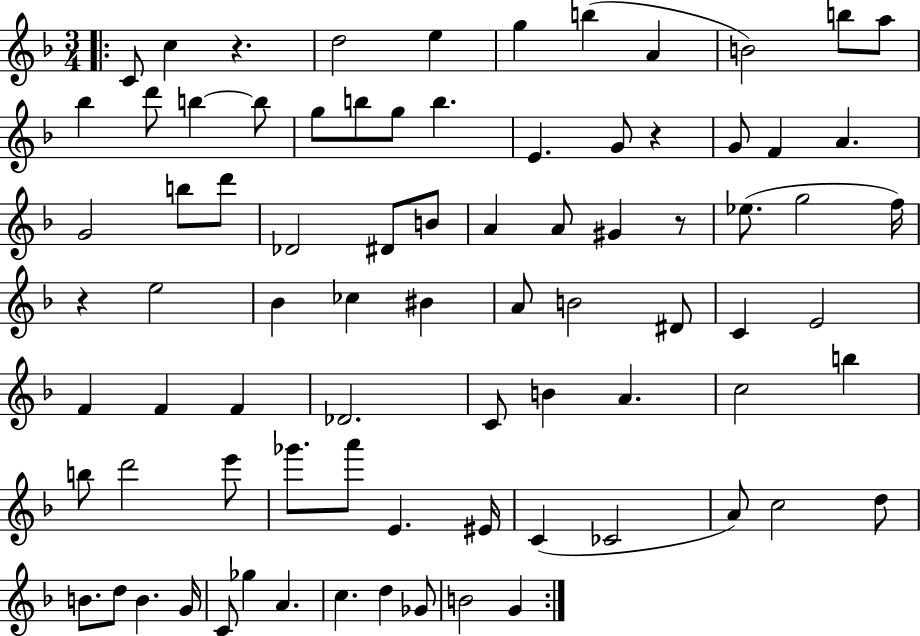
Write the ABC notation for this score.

X:1
T:
M:3/4
L:1/8
K:F
|: C c2 z3 | d4 e2 | g2 (=b2 A2 | =B4) =b a |
b2 d' =b2- =b | g =b g =b3 | E3 G z2 | G F2 A3 |
G4 =b d' | _D4 ^D =B | A2 A ^G2 z | (_e3/2 g4 f/2) |
z2 e4 | B2 _c2 ^B2 | A =B4 ^D | C2 E4 |
F2 F2 F2 | _D6 | C =B2 A3 | c4 =b2 |
=b d'4 e' | _g'3/2 a' E3 ^E/2 | (C2 _C4 | A) c4 d |
=B3/2 d =B3 G/2 | C _g2 A3 | c3 d2 _G | =B4 G2 :|